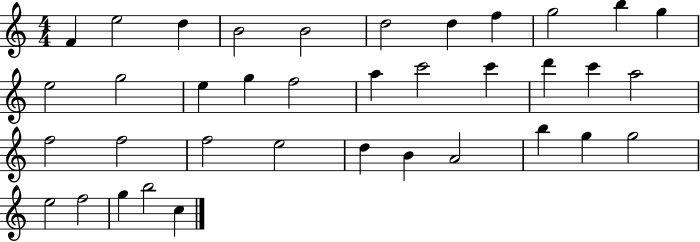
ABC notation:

X:1
T:
M:4/4
L:1/8
K:C
F2 e4 d2 | B4 B4 | d4 d2 f2 | g4 b2 g2 |
e4 g4 | e2 g2 f4 | a2 c'4 c'2 | d'2 c'2 a4 |
f4 f4 | f4 e4 | d2 B2 A4 | b2 g2 g4 |
e4 f4 | g2 b4 c2 |]